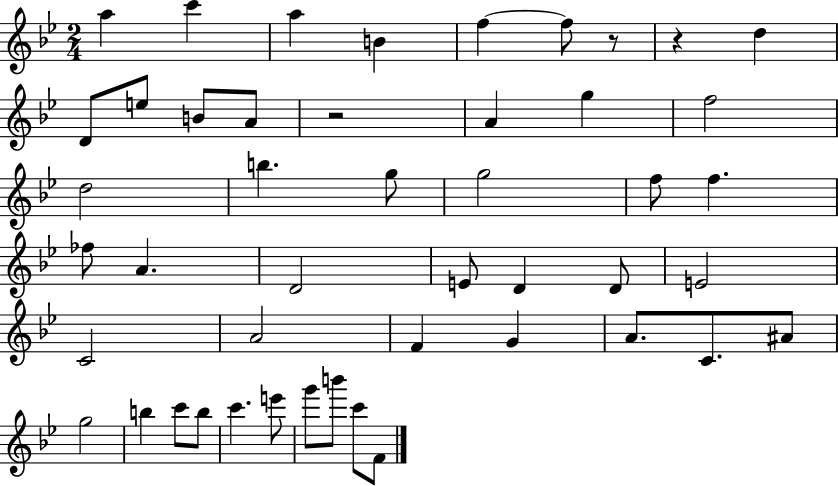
X:1
T:
M:2/4
L:1/8
K:Bb
a2 c'2 | a2 =B2 | f2- f z | z2 d2 |
D =e =B A | z4 | A2 g2 | f4 |
d4 | =b3 g | g4 | f f3 |
_f A3 | D4 | =E D2 D | =E4 |
C4 | A4 | F2 G2 | A3/2 C3/2 ^A |
g4 | =b2 c' =b | c'3 =e' | g' =b' c' F |]